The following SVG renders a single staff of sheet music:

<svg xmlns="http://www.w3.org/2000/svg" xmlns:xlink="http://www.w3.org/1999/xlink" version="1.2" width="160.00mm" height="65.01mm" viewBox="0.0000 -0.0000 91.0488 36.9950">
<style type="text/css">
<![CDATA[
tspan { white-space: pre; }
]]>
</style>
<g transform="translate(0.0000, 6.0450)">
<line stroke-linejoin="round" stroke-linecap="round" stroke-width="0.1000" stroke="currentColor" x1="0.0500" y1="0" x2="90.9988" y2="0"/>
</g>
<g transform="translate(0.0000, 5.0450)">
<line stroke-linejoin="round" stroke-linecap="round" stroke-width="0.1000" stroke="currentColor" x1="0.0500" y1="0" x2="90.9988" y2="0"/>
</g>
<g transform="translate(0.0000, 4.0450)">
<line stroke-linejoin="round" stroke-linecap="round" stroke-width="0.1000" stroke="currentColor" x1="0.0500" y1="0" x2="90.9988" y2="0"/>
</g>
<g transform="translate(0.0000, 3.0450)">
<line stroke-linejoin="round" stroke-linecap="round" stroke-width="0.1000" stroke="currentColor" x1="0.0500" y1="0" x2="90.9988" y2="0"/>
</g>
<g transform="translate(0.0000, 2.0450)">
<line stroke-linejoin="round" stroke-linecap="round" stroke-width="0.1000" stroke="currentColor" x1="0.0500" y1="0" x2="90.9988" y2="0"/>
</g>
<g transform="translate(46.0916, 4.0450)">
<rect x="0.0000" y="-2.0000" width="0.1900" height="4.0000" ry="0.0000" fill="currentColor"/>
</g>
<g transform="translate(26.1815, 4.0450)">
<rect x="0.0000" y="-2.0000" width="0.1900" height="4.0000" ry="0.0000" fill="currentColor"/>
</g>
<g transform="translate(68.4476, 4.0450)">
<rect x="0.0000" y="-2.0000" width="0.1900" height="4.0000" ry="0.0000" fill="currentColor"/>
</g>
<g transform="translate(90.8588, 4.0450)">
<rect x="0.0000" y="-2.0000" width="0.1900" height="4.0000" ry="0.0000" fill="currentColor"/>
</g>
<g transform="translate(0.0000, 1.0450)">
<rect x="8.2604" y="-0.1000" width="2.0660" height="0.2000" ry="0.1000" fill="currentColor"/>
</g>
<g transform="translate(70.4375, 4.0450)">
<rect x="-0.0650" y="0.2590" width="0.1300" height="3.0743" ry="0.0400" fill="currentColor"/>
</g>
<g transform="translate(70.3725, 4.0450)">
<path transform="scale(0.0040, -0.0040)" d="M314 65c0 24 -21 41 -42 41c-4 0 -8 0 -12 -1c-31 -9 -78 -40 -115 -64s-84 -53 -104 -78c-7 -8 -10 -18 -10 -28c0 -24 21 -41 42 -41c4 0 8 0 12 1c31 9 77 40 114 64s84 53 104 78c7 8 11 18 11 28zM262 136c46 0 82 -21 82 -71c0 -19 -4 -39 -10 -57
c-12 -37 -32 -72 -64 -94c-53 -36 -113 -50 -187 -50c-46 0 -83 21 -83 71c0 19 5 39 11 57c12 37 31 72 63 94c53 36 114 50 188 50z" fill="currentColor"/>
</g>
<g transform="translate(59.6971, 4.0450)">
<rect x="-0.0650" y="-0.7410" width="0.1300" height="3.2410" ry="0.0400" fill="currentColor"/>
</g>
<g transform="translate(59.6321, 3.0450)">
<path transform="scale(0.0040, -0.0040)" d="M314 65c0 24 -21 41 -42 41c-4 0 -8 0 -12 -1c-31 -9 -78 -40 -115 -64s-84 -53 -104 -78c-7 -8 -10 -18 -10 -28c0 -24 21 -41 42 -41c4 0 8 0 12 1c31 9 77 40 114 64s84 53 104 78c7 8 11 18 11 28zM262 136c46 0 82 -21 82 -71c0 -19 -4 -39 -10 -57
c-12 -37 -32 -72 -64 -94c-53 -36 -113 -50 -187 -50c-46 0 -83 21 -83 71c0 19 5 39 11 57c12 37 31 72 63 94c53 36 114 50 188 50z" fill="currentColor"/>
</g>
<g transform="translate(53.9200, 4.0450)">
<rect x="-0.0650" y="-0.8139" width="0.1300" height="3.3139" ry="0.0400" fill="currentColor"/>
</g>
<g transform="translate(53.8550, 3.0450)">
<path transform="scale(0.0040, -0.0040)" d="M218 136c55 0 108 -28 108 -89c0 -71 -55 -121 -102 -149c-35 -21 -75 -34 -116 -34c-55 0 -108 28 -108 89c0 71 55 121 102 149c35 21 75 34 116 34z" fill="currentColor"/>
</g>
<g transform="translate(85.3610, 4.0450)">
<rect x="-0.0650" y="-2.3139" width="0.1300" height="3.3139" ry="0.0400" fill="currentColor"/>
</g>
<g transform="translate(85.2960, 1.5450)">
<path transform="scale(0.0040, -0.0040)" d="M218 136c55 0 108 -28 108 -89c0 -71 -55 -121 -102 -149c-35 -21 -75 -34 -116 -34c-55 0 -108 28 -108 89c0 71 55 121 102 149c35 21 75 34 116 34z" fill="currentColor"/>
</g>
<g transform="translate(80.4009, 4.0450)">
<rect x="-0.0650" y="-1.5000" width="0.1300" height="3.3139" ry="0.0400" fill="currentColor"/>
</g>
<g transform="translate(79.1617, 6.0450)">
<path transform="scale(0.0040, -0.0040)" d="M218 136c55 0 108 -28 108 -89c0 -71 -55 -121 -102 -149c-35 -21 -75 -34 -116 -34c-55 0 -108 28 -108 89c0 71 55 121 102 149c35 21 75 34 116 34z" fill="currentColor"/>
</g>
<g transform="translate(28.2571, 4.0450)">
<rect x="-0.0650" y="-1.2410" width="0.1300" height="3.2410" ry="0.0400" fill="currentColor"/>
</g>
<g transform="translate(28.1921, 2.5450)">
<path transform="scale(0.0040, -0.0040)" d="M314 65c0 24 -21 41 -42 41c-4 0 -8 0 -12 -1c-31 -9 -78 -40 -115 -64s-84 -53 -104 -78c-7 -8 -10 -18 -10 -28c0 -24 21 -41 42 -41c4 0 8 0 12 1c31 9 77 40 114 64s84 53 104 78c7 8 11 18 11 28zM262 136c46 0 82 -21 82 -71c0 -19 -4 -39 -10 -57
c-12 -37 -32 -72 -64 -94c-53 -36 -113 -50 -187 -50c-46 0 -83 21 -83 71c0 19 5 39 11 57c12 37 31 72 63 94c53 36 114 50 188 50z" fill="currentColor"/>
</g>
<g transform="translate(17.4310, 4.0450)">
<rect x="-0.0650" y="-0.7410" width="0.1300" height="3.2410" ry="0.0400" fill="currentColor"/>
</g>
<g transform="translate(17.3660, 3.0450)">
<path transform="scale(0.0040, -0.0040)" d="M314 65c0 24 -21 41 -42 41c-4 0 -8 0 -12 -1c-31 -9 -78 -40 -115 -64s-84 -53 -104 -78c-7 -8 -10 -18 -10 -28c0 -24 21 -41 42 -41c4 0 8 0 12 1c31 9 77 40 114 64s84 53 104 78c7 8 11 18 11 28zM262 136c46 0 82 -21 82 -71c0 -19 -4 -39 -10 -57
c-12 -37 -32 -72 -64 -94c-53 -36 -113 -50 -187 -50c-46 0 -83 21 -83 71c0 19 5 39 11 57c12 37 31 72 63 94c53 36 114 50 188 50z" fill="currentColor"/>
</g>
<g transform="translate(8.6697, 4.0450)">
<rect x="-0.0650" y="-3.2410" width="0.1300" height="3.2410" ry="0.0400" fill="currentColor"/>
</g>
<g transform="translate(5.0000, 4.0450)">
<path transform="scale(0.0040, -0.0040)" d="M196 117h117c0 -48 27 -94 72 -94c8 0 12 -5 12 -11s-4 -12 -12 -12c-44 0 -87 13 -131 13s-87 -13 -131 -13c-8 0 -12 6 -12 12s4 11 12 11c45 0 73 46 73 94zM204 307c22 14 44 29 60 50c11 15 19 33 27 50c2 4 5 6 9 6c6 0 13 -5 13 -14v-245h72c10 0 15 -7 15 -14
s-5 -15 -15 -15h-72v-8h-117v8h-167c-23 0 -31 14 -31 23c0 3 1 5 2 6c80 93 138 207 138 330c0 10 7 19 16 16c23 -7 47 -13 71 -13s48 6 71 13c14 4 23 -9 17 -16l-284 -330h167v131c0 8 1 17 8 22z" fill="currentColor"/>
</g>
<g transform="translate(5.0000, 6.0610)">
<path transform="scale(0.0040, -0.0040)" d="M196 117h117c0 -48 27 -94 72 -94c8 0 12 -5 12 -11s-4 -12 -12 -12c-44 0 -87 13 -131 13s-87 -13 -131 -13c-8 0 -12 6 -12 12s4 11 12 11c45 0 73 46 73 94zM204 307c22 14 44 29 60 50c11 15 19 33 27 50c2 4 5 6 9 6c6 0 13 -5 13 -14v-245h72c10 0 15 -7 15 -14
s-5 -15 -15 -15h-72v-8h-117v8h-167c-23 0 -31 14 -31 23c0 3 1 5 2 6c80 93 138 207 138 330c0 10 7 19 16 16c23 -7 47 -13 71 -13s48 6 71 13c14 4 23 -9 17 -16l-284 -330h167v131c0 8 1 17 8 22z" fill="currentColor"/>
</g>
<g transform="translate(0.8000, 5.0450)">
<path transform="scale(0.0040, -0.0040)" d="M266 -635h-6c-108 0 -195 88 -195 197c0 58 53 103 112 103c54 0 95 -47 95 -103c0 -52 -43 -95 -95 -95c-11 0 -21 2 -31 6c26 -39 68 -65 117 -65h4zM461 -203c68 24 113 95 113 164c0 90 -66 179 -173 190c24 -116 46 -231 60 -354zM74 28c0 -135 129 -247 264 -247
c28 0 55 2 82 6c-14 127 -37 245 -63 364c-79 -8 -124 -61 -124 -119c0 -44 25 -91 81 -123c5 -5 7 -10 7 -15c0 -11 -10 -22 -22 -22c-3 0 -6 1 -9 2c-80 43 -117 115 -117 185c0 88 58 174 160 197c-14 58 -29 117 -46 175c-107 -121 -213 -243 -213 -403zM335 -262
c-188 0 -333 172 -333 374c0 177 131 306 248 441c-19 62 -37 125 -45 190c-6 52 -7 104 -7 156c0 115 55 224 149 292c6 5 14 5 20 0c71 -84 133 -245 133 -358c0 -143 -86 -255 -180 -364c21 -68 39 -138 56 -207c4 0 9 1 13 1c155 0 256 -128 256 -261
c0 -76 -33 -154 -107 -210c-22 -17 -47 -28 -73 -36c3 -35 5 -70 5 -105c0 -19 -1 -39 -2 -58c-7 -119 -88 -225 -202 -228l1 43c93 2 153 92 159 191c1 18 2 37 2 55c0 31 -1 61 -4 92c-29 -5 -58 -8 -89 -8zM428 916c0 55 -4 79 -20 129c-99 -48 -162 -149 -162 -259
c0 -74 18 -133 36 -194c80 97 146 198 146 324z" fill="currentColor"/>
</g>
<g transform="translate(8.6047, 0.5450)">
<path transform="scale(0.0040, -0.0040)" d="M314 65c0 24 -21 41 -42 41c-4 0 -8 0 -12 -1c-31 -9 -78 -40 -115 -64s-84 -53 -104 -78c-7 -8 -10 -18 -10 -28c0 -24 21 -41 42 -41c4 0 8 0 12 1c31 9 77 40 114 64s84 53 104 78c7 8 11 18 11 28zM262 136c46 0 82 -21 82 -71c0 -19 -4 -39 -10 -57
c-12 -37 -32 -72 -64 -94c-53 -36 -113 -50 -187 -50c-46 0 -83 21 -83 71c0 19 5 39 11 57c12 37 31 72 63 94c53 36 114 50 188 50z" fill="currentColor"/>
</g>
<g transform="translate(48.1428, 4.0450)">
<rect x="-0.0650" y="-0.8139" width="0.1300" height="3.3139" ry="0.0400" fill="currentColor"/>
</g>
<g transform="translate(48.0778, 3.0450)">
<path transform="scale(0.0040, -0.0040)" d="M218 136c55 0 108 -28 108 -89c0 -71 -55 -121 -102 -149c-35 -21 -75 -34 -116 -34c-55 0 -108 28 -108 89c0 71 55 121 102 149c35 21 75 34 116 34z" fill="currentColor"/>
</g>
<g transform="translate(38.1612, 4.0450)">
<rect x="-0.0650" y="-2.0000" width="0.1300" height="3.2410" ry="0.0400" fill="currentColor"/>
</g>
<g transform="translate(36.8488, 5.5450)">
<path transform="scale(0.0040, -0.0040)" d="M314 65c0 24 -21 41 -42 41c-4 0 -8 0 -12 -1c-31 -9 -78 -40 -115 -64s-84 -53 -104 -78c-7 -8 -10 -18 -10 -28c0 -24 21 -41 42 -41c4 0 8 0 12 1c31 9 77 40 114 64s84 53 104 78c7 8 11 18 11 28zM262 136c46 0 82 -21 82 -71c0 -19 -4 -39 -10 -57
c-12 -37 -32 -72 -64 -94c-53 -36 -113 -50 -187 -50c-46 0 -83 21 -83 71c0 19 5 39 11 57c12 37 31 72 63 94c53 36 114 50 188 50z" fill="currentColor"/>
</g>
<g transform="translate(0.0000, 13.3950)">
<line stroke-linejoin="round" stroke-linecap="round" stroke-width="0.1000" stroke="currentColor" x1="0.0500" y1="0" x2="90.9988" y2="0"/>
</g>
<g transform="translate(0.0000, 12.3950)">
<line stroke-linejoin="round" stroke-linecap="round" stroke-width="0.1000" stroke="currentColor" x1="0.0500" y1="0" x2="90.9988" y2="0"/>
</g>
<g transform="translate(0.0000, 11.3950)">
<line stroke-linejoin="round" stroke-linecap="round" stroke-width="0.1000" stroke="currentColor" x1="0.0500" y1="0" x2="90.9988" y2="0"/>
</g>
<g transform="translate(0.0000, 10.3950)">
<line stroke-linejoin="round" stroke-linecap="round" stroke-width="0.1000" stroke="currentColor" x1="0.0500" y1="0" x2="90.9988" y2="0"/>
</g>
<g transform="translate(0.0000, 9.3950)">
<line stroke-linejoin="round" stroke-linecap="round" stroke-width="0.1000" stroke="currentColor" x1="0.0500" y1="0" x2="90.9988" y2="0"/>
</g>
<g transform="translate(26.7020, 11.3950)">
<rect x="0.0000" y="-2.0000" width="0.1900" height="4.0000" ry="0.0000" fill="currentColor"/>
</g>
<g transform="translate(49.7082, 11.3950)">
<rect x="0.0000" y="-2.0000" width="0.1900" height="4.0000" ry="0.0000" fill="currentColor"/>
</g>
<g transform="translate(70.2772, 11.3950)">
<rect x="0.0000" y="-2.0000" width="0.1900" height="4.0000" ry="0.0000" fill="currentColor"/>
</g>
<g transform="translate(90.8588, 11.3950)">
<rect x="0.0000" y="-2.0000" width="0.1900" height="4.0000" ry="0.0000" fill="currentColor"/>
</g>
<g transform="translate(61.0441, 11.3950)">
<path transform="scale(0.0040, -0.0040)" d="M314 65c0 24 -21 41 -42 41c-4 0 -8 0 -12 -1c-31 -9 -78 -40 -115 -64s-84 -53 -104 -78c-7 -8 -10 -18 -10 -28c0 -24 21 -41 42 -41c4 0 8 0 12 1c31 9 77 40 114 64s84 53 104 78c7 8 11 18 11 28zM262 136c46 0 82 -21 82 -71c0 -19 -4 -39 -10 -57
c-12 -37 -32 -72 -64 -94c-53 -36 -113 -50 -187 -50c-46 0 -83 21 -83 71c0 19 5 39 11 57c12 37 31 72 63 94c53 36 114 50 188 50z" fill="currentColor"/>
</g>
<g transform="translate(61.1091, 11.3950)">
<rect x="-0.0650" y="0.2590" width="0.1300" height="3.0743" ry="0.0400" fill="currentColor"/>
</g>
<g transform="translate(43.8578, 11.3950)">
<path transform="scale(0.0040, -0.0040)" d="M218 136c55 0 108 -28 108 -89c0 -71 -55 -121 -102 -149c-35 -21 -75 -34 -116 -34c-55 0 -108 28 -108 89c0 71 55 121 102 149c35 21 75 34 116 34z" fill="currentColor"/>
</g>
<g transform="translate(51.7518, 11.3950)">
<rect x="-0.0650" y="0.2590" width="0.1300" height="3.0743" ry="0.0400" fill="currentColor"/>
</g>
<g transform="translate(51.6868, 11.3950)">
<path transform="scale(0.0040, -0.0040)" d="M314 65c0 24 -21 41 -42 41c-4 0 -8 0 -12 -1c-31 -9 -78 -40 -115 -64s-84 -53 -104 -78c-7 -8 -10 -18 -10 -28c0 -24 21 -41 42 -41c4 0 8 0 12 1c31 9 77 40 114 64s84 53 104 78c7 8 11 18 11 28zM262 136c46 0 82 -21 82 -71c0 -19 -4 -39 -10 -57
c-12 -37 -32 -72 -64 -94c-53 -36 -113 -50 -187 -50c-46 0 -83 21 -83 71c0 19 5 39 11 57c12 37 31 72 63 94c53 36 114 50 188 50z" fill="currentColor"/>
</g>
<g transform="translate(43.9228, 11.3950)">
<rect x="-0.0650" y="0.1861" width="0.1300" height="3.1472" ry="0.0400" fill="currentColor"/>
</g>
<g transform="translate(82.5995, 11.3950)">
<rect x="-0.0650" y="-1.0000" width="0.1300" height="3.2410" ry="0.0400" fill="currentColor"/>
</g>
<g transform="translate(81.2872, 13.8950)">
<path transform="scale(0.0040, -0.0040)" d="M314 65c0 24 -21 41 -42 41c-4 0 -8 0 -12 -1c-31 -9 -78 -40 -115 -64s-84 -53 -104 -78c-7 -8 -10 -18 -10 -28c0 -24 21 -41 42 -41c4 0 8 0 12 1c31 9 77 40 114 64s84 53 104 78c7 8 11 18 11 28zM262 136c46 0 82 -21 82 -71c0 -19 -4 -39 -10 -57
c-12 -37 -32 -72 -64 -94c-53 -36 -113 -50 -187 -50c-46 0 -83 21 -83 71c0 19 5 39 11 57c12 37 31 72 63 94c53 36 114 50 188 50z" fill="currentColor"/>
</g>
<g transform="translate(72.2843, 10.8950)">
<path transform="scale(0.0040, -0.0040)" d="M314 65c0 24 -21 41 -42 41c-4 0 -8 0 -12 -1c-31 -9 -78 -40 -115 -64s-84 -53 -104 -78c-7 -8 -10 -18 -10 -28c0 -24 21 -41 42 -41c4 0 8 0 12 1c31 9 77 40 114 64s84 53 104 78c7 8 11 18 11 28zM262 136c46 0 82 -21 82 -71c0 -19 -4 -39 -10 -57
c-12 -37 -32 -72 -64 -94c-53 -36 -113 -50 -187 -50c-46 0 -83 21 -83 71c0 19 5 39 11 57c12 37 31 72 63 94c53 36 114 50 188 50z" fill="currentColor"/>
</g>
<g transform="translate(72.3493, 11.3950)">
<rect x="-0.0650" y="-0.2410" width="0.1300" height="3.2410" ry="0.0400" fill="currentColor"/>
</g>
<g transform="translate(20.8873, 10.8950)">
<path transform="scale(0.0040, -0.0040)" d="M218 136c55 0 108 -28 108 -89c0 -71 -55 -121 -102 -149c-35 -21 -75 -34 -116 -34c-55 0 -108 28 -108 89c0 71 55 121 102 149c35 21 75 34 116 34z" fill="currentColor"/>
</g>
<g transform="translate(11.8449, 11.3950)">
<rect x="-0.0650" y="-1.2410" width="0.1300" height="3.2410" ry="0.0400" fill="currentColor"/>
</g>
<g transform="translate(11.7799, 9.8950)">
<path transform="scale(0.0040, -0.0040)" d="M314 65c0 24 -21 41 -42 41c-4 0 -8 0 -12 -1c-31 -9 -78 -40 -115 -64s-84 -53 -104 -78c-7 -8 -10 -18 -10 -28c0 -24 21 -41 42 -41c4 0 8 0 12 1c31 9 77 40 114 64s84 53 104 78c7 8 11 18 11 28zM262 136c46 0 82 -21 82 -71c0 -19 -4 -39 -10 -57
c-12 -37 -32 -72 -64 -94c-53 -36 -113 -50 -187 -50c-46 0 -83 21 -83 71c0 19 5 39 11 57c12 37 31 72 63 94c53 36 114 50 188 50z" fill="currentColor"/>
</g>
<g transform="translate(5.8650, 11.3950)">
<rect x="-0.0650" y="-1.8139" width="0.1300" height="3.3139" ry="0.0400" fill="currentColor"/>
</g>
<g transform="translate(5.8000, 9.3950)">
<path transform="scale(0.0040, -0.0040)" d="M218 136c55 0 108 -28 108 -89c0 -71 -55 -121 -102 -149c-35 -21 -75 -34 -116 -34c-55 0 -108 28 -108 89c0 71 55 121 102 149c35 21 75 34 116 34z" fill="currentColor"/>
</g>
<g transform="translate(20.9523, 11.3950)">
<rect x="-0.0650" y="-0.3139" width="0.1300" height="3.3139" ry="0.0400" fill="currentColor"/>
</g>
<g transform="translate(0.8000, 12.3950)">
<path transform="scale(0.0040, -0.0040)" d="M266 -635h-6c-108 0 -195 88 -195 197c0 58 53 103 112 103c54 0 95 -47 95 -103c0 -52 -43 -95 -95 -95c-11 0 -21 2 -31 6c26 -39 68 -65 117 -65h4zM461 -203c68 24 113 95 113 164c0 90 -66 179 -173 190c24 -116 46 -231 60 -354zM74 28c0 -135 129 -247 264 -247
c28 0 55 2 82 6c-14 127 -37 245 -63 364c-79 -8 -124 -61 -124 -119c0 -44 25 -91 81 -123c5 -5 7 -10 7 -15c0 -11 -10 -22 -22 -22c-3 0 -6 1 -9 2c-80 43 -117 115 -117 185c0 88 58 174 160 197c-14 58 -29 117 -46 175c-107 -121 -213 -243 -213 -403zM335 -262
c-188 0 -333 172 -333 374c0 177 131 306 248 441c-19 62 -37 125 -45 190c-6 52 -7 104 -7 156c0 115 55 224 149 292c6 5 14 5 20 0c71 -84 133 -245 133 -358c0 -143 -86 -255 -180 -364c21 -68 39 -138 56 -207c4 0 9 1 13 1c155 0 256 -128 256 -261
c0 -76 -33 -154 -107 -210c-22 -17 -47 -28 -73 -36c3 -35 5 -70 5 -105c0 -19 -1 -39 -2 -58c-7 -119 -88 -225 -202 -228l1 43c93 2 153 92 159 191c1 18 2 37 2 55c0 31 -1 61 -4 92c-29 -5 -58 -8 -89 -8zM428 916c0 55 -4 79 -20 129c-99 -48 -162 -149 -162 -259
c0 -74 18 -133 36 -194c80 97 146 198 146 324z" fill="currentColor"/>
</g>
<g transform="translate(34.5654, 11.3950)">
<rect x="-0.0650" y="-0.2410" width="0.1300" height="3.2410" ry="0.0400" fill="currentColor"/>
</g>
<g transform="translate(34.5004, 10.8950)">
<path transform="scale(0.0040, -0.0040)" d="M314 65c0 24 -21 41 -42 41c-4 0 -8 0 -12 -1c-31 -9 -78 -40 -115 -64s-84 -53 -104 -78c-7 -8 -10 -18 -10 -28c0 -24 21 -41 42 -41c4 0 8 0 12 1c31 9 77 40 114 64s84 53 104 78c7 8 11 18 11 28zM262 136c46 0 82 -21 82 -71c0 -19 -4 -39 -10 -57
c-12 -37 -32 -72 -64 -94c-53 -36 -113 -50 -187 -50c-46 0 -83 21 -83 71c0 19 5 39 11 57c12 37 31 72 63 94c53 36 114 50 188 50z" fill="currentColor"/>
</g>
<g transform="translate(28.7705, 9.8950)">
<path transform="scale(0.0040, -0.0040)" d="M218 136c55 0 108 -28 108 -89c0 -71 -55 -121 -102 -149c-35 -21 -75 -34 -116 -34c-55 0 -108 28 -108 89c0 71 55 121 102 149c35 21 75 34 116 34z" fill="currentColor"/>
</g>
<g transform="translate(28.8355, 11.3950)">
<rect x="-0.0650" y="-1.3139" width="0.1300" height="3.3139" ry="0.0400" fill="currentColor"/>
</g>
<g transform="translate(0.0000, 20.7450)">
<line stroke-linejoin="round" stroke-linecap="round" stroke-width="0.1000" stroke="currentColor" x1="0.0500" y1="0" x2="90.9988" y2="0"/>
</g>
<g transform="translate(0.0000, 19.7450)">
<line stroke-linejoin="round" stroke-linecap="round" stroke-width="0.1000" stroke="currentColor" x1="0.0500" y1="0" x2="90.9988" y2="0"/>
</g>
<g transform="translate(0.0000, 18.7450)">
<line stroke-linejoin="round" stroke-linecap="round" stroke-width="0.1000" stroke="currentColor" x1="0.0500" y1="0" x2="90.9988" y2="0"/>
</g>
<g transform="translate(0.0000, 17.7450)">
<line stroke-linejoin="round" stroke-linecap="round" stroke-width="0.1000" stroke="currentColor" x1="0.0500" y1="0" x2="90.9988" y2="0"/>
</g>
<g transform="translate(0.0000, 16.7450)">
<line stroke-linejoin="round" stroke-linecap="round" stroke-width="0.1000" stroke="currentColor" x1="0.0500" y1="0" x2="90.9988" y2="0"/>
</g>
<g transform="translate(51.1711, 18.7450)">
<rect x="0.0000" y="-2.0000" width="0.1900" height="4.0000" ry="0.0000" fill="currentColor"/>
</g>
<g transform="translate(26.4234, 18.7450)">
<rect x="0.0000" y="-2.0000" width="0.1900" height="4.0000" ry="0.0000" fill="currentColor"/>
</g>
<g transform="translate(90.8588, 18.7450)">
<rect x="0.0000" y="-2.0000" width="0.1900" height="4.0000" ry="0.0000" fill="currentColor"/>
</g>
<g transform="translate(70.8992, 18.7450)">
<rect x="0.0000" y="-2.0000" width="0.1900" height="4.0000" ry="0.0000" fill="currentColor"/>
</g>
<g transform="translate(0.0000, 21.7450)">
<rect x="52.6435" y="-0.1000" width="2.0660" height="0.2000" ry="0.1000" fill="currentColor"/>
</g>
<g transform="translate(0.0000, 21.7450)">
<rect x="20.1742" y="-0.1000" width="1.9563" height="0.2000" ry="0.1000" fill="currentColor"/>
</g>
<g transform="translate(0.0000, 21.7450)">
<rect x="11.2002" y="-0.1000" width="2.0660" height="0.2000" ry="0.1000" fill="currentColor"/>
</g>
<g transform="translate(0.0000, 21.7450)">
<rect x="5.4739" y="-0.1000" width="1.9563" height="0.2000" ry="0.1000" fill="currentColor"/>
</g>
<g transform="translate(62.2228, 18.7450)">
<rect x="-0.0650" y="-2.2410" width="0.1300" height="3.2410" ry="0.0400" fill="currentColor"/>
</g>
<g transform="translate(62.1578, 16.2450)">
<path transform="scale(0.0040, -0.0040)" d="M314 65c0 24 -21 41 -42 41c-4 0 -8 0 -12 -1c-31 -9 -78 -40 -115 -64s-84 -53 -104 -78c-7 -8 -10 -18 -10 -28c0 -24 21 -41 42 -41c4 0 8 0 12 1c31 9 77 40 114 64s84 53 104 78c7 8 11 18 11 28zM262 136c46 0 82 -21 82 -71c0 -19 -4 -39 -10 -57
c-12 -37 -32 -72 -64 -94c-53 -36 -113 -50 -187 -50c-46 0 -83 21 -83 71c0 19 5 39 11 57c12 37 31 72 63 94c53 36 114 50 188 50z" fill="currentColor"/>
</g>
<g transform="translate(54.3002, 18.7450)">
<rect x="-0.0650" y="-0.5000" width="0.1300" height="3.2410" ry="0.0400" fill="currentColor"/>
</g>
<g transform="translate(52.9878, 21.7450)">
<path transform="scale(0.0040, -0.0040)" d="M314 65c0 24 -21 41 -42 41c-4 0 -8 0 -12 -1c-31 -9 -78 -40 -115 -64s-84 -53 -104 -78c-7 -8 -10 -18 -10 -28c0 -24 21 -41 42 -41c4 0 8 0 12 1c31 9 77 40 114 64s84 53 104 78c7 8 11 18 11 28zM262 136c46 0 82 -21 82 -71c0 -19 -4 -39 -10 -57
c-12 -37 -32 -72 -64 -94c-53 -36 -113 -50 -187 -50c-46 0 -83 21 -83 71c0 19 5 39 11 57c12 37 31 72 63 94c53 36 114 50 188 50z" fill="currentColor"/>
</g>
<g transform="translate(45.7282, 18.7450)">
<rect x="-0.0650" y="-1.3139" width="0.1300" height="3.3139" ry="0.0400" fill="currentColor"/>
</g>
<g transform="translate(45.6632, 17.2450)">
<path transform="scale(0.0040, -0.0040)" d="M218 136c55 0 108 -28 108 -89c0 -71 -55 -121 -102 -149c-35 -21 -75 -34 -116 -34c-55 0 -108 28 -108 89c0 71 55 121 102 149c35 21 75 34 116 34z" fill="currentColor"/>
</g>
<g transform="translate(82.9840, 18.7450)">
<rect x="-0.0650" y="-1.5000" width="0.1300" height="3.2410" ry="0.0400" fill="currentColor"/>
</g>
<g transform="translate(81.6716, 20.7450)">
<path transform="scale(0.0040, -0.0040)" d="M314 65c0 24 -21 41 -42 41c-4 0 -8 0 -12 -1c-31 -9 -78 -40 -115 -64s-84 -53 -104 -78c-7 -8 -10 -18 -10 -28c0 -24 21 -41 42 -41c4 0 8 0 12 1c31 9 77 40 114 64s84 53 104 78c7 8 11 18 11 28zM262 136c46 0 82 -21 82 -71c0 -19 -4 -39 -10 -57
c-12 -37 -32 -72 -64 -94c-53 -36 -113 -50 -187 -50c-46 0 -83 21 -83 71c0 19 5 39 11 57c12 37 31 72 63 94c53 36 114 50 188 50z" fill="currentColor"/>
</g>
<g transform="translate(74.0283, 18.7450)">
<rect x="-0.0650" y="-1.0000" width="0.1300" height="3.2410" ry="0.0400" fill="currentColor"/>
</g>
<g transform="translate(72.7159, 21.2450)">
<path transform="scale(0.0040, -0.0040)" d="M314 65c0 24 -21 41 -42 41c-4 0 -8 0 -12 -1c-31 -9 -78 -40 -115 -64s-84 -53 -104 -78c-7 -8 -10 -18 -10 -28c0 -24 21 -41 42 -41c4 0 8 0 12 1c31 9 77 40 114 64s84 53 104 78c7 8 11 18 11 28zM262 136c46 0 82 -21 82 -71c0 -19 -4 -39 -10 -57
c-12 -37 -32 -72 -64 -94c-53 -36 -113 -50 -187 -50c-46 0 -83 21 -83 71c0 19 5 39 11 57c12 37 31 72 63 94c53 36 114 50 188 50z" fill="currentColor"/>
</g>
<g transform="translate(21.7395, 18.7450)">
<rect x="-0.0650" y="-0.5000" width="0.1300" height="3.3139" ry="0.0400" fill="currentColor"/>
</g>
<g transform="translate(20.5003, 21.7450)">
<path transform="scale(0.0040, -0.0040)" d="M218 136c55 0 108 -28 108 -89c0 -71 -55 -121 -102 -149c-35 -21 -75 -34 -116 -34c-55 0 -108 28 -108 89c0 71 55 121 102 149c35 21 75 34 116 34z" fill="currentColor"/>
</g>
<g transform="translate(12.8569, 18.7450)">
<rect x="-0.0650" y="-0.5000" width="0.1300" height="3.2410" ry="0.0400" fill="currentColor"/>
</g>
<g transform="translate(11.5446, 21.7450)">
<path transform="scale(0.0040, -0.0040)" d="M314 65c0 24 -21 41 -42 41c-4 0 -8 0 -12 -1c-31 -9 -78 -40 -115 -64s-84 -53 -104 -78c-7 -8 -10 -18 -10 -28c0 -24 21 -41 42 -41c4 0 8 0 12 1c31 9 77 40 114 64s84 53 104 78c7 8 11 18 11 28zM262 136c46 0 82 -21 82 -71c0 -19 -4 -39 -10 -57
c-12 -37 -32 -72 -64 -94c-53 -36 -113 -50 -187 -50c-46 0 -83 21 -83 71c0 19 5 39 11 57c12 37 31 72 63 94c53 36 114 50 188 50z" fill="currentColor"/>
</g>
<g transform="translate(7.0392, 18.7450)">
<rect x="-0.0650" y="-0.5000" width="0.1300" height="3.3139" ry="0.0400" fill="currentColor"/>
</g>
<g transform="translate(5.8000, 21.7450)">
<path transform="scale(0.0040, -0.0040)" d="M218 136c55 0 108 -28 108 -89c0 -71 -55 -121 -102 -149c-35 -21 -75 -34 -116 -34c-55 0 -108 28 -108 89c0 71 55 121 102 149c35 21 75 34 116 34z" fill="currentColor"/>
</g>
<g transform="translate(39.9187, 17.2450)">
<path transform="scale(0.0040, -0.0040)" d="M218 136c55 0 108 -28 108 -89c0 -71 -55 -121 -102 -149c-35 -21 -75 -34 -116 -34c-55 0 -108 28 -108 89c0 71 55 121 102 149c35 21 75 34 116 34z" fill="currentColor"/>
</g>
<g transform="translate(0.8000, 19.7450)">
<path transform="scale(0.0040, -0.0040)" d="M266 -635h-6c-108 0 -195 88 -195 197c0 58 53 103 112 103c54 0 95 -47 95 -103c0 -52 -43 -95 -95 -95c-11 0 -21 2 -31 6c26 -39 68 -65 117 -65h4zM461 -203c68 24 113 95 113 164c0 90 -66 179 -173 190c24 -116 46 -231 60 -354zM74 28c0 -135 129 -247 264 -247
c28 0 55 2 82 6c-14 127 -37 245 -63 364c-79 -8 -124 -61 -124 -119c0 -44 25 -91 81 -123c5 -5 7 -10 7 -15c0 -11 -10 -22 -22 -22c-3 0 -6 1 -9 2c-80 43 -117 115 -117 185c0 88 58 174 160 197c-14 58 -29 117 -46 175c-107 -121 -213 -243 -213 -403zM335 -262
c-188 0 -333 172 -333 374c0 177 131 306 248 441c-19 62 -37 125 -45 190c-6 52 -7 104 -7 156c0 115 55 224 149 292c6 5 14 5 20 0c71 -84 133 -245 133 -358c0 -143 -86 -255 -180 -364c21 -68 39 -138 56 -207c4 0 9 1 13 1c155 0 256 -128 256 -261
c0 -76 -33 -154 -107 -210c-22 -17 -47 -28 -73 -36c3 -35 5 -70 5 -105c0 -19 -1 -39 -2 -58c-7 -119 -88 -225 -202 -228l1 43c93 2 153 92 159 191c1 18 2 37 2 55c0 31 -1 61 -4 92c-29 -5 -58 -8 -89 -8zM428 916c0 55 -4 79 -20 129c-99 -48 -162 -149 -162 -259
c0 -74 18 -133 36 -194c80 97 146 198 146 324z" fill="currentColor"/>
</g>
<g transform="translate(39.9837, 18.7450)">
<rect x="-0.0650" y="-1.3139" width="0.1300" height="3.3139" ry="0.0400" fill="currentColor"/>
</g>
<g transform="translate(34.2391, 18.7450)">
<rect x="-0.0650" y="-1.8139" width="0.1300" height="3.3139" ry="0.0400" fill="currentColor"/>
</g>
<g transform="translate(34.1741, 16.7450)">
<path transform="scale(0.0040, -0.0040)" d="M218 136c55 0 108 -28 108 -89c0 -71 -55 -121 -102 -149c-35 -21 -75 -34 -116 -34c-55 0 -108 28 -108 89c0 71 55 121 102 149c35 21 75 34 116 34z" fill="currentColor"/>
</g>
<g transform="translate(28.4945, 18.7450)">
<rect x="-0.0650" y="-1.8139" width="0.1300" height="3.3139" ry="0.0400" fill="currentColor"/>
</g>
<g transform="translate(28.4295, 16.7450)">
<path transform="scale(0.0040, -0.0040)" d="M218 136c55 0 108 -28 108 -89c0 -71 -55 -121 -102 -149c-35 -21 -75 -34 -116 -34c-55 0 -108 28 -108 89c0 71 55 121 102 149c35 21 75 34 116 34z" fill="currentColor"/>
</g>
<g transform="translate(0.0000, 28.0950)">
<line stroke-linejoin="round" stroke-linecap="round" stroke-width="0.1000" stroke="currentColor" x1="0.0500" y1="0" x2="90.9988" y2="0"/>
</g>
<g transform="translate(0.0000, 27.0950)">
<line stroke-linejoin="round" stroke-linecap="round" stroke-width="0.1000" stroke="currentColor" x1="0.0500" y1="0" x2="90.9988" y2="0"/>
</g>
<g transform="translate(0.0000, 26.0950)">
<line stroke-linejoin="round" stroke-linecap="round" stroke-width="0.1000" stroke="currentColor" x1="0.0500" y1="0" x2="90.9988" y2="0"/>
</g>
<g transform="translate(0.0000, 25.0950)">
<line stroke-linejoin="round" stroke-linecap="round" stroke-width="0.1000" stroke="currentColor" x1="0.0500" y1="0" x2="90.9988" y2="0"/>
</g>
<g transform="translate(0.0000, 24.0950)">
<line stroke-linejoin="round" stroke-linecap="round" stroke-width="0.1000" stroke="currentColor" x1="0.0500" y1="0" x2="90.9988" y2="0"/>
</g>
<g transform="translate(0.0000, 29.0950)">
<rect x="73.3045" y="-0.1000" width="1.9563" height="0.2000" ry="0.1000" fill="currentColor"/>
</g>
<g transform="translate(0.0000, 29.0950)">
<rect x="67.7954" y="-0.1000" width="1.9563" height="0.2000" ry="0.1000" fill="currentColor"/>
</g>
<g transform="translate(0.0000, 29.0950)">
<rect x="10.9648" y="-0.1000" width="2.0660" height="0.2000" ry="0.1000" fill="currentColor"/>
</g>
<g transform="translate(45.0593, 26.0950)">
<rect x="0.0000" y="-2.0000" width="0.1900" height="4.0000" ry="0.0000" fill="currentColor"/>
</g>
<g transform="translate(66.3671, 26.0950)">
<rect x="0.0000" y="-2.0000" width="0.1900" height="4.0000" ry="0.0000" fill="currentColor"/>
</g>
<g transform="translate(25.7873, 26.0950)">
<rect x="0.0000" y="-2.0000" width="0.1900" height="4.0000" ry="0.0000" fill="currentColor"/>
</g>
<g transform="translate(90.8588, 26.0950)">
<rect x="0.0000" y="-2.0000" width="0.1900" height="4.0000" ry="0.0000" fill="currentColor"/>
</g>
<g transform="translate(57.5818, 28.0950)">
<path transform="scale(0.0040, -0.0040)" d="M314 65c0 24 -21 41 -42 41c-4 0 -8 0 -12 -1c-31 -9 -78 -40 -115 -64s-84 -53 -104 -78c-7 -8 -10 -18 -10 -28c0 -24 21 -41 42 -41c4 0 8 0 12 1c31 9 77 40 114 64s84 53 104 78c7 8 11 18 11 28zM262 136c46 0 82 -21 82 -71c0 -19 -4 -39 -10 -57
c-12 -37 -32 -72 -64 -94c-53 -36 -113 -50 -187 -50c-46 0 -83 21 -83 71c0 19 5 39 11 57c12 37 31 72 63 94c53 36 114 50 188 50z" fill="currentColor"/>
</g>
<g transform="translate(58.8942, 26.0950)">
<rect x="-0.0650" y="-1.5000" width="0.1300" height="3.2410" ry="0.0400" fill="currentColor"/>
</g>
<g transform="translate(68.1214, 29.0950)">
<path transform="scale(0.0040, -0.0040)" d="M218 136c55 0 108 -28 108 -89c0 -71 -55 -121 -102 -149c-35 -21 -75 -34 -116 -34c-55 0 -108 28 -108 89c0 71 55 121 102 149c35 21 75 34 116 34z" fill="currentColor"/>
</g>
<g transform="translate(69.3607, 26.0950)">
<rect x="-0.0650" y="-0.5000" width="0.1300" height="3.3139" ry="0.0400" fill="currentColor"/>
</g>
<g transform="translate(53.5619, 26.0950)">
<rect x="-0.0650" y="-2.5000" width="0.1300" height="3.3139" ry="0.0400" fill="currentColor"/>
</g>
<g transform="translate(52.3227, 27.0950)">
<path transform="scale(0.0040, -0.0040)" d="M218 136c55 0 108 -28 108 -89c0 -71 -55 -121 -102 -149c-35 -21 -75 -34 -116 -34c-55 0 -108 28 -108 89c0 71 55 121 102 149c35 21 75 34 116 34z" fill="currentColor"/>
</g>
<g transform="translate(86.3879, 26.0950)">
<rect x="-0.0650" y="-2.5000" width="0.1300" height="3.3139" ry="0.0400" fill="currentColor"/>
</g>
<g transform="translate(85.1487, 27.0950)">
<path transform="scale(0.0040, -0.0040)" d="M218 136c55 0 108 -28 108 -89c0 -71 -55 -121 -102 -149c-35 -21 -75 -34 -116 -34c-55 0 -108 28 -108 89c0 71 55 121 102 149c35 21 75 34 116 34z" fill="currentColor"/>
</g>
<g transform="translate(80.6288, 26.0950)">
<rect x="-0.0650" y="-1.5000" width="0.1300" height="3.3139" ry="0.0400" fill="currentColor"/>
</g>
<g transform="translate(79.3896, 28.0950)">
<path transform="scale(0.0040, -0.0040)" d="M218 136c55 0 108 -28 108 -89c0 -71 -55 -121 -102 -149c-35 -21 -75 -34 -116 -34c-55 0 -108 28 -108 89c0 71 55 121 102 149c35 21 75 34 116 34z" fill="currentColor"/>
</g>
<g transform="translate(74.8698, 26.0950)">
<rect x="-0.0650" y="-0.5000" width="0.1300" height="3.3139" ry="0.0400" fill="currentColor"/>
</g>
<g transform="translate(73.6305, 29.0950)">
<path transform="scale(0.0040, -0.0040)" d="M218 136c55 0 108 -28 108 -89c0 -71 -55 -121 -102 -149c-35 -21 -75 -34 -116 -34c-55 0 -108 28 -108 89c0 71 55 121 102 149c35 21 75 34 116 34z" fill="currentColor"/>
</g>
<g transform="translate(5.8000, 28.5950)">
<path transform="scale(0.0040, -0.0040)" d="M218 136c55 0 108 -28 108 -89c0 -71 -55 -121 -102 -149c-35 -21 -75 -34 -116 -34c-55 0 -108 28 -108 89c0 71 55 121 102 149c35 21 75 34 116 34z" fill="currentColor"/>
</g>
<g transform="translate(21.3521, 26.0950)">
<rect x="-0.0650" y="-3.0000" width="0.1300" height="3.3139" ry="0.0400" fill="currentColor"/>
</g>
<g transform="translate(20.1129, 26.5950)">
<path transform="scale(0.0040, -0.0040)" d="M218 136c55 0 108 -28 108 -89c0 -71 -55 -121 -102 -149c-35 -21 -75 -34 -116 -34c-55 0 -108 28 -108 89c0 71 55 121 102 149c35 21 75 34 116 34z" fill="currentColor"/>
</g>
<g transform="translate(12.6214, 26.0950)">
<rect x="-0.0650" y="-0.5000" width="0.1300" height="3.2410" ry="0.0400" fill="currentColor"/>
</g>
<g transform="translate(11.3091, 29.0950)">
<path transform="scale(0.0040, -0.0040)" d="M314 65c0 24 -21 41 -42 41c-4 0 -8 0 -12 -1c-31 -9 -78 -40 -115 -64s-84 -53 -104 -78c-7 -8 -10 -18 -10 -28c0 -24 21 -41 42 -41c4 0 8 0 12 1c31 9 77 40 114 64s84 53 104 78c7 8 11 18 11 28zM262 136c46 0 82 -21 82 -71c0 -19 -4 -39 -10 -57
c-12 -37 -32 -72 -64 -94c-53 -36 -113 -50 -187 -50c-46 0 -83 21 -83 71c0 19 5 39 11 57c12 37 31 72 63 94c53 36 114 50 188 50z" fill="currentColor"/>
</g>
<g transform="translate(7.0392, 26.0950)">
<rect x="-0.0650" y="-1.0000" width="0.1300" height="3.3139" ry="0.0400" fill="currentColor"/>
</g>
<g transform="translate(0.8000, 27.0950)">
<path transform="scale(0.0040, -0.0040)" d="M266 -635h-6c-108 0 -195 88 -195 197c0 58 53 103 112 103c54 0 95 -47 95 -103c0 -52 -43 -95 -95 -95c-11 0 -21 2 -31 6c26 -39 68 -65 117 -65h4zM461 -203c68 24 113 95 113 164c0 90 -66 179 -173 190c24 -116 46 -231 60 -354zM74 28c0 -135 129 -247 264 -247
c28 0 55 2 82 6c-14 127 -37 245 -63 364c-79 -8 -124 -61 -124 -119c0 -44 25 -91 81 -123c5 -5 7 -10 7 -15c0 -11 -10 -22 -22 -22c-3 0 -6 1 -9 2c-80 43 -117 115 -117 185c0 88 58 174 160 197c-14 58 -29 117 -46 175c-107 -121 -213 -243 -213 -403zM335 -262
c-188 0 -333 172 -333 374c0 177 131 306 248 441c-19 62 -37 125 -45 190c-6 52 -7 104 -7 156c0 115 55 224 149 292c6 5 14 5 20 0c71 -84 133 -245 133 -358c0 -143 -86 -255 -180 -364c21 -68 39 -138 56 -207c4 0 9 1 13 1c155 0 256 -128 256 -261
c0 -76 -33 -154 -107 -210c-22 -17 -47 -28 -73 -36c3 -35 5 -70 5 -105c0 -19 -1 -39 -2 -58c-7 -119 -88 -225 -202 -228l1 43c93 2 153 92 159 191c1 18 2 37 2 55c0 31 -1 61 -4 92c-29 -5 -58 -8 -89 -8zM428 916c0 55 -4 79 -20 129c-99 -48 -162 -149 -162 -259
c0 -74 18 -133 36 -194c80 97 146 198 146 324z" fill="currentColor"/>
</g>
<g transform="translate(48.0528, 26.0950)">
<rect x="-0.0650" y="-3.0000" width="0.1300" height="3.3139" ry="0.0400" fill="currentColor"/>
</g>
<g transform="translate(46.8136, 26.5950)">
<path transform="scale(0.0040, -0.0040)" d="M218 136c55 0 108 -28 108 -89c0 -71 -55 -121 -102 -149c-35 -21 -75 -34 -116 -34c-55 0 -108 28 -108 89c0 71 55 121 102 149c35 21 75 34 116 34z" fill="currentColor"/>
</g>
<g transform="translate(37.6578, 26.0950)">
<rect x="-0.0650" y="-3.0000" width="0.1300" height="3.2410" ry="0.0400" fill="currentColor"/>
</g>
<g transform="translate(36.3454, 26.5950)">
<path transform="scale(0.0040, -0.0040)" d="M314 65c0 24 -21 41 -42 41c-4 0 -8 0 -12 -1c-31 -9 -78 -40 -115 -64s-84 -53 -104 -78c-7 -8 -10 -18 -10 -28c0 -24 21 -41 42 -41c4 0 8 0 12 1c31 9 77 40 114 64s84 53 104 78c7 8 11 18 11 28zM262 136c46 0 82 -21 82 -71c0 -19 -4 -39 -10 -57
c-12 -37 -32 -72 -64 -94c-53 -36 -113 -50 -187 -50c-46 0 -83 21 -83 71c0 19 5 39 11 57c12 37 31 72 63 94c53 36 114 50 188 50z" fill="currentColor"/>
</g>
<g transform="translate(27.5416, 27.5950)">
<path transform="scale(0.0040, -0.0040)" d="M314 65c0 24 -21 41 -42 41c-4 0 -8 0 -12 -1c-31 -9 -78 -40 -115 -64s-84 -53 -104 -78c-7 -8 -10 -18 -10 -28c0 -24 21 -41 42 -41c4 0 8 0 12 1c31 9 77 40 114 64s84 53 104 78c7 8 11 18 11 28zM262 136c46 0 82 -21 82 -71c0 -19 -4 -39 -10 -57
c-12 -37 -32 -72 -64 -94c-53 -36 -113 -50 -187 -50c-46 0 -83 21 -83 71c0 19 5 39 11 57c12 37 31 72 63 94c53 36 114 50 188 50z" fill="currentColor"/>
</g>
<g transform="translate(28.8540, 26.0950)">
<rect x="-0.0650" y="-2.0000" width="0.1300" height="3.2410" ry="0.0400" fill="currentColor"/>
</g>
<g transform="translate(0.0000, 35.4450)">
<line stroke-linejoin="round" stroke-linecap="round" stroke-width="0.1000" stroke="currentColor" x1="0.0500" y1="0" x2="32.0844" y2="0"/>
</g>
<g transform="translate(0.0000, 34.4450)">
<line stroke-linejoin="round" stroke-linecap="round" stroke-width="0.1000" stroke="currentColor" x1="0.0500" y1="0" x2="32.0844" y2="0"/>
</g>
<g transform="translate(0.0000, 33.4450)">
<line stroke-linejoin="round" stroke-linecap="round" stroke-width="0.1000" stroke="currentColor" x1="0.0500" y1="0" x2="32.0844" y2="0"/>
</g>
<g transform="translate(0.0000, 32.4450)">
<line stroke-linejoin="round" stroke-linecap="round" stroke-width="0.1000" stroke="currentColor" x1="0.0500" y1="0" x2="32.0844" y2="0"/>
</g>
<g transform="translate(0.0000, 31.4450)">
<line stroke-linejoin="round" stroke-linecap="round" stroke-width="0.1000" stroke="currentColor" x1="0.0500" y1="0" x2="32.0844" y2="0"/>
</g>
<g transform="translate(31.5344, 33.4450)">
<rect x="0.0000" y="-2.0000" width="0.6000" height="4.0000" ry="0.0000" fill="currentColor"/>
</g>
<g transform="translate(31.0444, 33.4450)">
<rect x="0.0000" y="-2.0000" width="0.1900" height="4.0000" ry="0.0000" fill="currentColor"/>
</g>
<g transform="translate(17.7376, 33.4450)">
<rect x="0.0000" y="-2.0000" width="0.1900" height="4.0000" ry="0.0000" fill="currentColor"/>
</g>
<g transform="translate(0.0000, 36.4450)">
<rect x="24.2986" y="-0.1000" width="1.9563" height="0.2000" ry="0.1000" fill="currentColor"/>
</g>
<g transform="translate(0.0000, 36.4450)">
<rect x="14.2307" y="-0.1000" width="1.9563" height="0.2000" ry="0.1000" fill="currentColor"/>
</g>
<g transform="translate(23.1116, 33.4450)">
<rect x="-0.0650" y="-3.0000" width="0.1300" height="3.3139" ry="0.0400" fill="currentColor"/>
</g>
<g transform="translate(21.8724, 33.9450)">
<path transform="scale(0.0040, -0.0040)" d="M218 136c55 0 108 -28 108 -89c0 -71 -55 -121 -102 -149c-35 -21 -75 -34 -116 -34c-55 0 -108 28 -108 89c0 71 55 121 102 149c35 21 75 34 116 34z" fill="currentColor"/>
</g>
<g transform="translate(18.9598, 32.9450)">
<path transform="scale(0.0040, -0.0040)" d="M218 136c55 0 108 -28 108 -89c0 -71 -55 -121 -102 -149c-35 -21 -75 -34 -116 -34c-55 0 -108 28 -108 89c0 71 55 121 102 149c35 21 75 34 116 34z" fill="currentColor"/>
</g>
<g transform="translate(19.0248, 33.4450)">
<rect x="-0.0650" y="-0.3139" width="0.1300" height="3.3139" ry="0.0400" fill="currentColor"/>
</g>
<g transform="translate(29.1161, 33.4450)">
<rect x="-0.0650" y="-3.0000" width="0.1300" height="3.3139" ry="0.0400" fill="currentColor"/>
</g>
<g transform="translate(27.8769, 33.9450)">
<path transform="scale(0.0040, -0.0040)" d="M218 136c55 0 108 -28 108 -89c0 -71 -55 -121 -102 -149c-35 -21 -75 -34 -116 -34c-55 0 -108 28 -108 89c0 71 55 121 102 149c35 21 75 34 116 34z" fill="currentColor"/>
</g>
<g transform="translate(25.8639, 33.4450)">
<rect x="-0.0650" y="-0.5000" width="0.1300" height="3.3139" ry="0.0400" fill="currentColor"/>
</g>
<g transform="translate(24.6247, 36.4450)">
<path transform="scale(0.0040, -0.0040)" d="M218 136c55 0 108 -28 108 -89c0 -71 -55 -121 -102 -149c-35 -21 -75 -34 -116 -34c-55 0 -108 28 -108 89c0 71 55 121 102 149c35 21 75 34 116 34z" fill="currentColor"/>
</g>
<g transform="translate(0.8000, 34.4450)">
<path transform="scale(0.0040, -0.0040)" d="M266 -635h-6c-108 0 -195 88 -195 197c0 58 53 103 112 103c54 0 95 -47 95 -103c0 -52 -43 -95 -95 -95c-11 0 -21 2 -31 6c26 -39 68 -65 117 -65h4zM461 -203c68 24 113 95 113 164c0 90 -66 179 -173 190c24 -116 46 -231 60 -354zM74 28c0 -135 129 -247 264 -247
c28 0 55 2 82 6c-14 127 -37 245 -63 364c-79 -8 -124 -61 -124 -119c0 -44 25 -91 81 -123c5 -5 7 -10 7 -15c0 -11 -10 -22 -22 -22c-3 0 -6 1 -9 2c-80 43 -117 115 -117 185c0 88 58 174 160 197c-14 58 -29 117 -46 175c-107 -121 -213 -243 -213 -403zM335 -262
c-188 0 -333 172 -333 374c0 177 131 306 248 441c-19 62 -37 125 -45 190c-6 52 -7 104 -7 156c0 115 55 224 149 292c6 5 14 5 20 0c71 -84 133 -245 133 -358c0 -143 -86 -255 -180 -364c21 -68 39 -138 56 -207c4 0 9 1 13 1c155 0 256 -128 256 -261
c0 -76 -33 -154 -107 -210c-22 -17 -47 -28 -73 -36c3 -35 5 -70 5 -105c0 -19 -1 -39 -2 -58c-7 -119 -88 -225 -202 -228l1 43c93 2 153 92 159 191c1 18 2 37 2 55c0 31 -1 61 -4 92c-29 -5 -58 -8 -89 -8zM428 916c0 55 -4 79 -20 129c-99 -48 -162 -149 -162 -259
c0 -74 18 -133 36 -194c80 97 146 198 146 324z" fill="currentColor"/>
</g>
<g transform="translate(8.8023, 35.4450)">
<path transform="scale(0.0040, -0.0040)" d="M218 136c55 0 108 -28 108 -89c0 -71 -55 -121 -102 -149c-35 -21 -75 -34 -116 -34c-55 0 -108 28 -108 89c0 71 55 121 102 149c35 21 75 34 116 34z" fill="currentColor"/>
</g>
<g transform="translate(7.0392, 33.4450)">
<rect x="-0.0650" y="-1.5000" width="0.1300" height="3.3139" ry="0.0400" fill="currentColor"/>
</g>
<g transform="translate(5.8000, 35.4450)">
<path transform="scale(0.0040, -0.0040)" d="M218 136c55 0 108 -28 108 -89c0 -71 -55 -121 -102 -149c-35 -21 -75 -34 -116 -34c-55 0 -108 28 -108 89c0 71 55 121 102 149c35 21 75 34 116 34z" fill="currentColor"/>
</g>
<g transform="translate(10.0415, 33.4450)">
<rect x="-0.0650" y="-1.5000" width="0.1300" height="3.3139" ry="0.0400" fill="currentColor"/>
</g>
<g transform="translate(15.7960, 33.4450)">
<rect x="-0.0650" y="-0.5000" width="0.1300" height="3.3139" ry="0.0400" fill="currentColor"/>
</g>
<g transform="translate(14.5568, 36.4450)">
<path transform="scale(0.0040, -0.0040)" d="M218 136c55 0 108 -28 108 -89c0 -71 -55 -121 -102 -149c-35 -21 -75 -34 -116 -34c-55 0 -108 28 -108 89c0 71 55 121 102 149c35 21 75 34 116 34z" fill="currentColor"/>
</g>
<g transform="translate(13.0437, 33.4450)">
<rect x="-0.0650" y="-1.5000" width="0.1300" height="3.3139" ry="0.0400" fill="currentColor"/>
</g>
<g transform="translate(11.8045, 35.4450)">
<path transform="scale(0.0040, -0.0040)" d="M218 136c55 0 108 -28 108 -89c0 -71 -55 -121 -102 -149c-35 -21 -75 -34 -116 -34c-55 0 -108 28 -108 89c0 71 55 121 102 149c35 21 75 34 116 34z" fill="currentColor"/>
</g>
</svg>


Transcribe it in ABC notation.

X:1
T:
M:4/4
L:1/8
K:C
b4 d4 | e4 F4 | d2 d2 d4 | B4 E2 g2 |
f2 e4 c2 | e2 c4 B2 | B4 B4 | c4 D4 |
C2 C4 C2 | f2 f2 e2 e2 | C4 g4 | D4 E4 |
D2 C4 A2 | F4 A4 | A2 G2 E4 | C2 C2 E2 G2 |
E2 E2 E2 C2 | c2 A2 C2 A2 |]